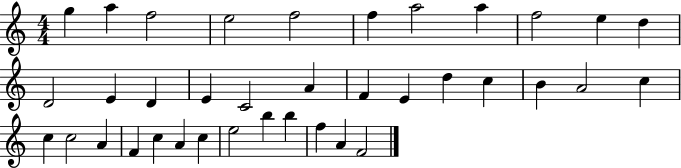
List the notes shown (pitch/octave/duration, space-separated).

G5/q A5/q F5/h E5/h F5/h F5/q A5/h A5/q F5/h E5/q D5/q D4/h E4/q D4/q E4/q C4/h A4/q F4/q E4/q D5/q C5/q B4/q A4/h C5/q C5/q C5/h A4/q F4/q C5/q A4/q C5/q E5/h B5/q B5/q F5/q A4/q F4/h